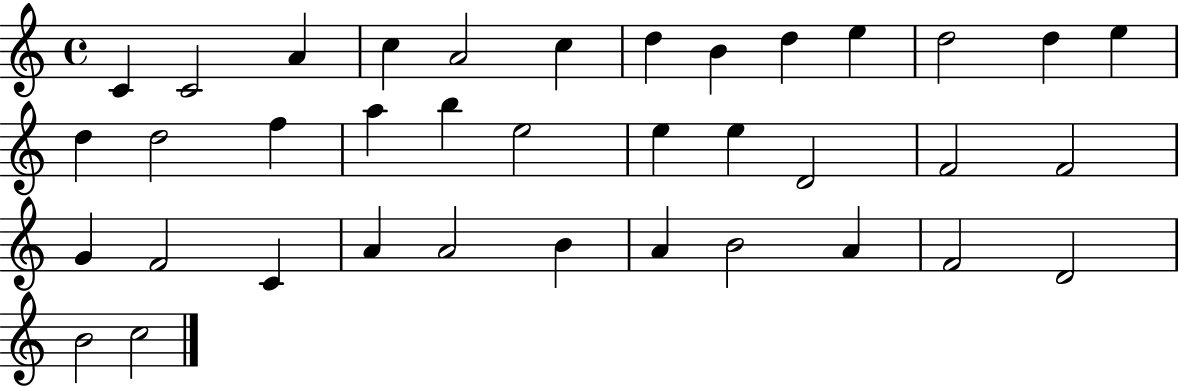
{
  \clef treble
  \time 4/4
  \defaultTimeSignature
  \key c \major
  c'4 c'2 a'4 | c''4 a'2 c''4 | d''4 b'4 d''4 e''4 | d''2 d''4 e''4 | \break d''4 d''2 f''4 | a''4 b''4 e''2 | e''4 e''4 d'2 | f'2 f'2 | \break g'4 f'2 c'4 | a'4 a'2 b'4 | a'4 b'2 a'4 | f'2 d'2 | \break b'2 c''2 | \bar "|."
}